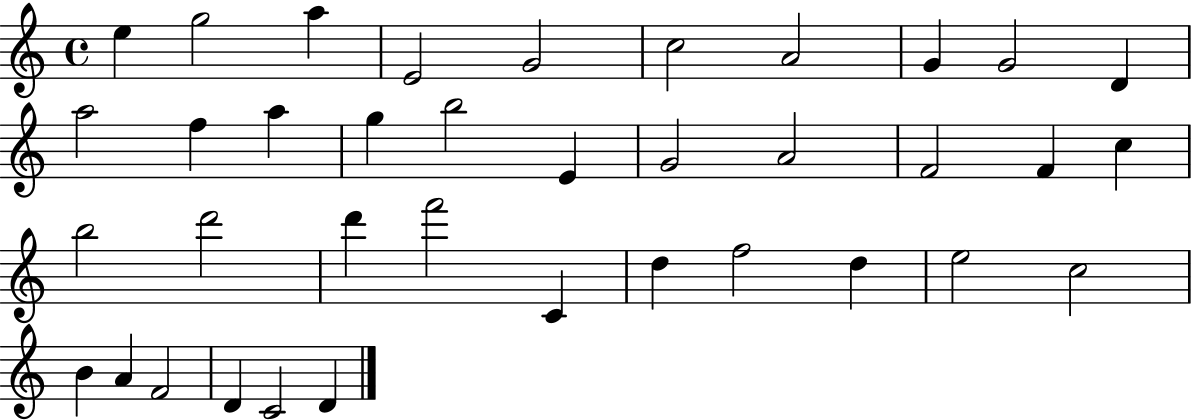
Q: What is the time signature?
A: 4/4